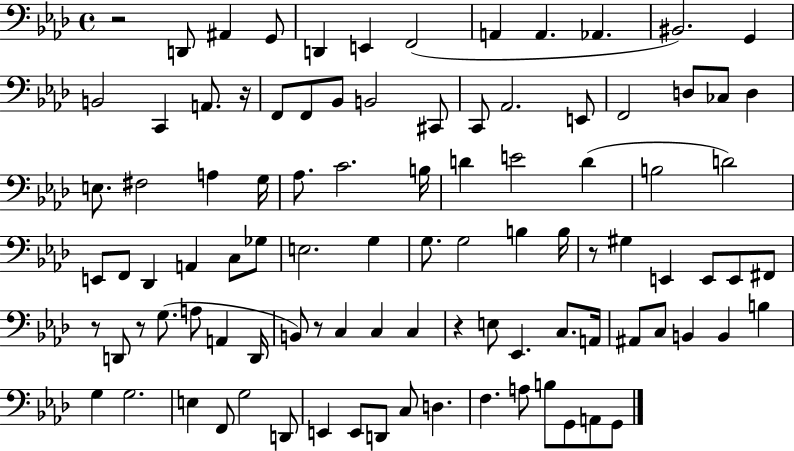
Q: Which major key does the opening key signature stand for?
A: Ab major